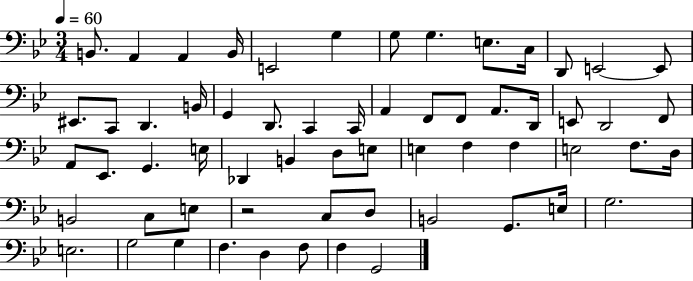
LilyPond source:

{
  \clef bass
  \numericTimeSignature
  \time 3/4
  \key bes \major
  \tempo 4 = 60
  b,8. a,4 a,4 b,16 | e,2 g4 | g8 g4. e8. c16 | d,8 e,2~ e,8 | \break eis,8. c,8 d,4. b,16 | g,4 d,8. c,4 c,16 | a,4 f,8 f,8 a,8. d,16 | e,8 d,2 f,8 | \break a,8 ees,8. g,4. e16 | des,4 b,4 d8 e8 | e4 f4 f4 | e2 f8. d16 | \break b,2 c8 e8 | r2 c8 d8 | b,2 g,8. e16 | g2. | \break e2. | g2 g4 | f4. d4 f8 | f4 g,2 | \break \bar "|."
}